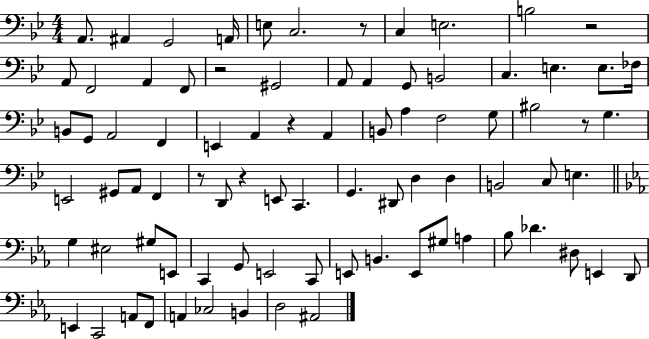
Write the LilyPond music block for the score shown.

{
  \clef bass
  \numericTimeSignature
  \time 4/4
  \key bes \major
  a,8. ais,4 g,2 a,16 | e8 c2. r8 | c4 e2. | b2 r2 | \break a,8 f,2 a,4 f,8 | r2 gis,2 | a,8 a,4 g,8 b,2 | c4. e4. e8. fes16 | \break b,8 g,8 a,2 f,4 | e,4 a,4 r4 a,4 | b,8 a4 f2 g8 | bis2 r8 g4. | \break e,2 gis,8 a,8 f,4 | r8 d,8 r4 e,8 c,4. | g,4. dis,8 d4 d4 | b,2 c8 e4. | \break \bar "||" \break \key ees \major g4 eis2 gis8 e,8 | c,4 g,8 e,2 c,8 | e,8 b,4. e,8 gis8 a4 | bes8 des'4. dis8 e,4 d,8 | \break e,4 c,2 a,8 f,8 | a,4 ces2 b,4 | d2 ais,2 | \bar "|."
}